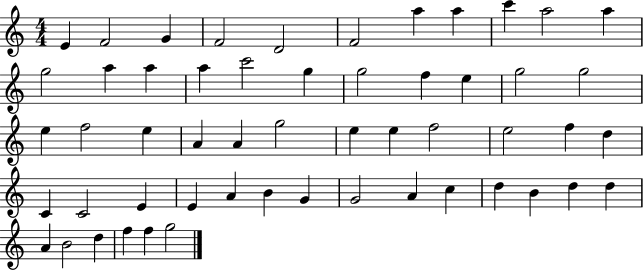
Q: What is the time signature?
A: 4/4